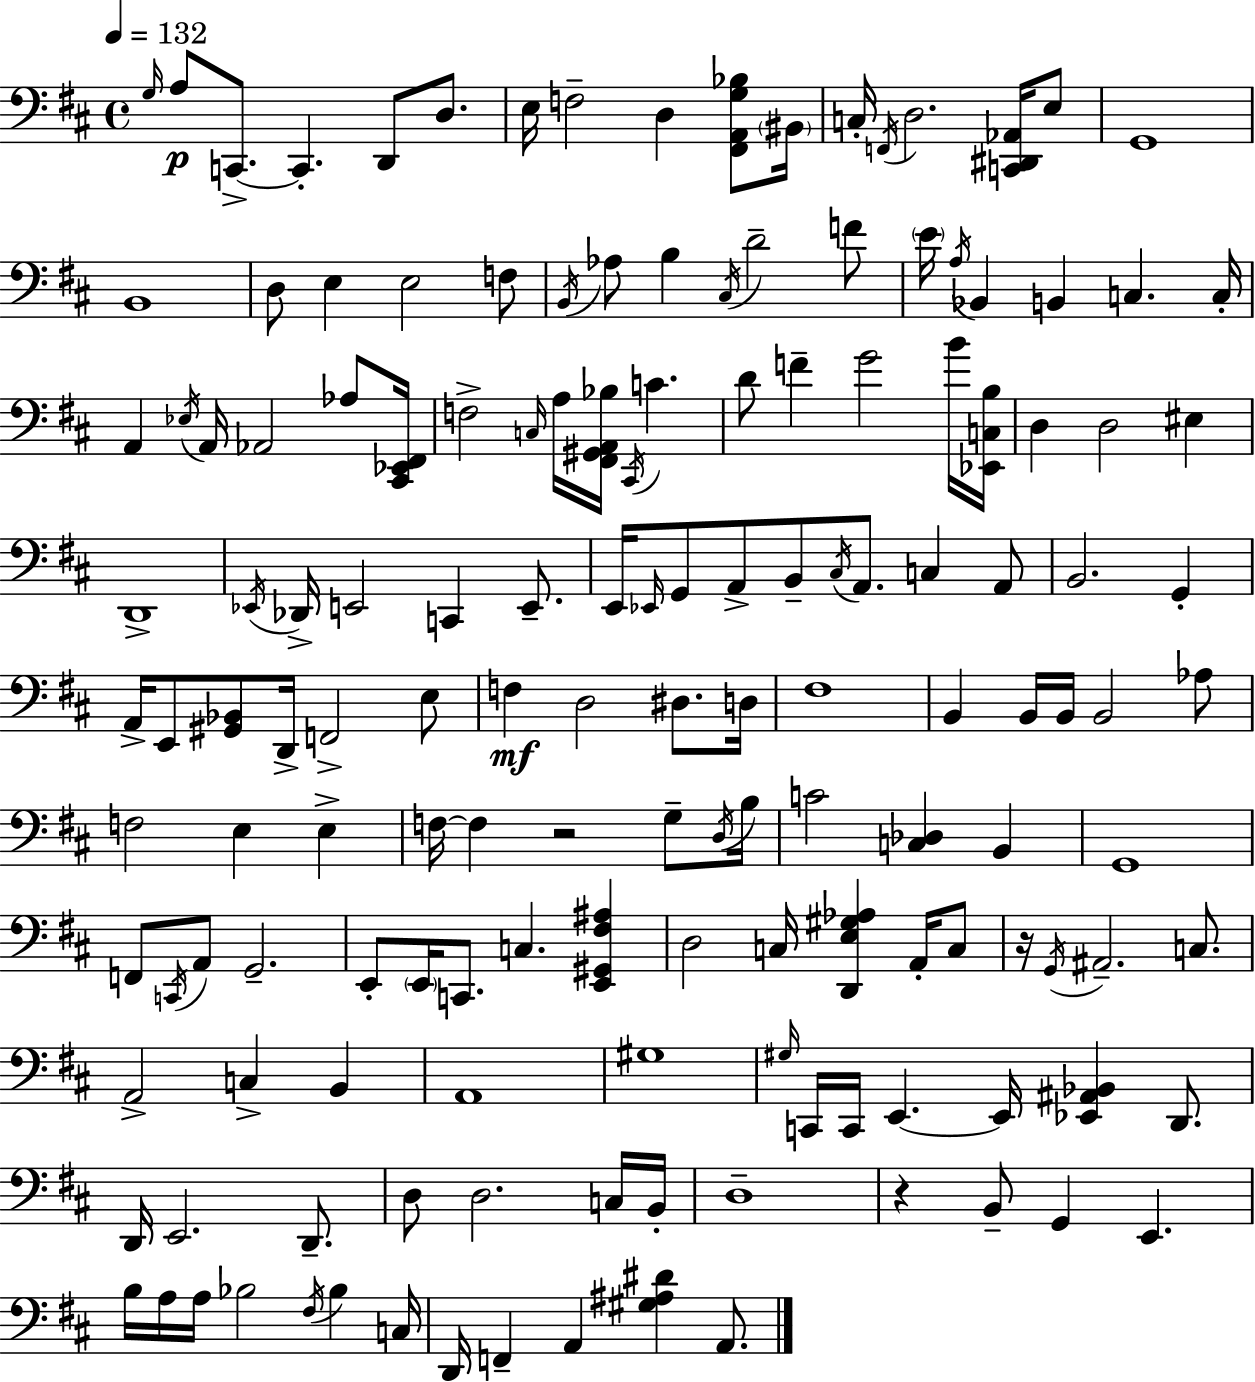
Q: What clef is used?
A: bass